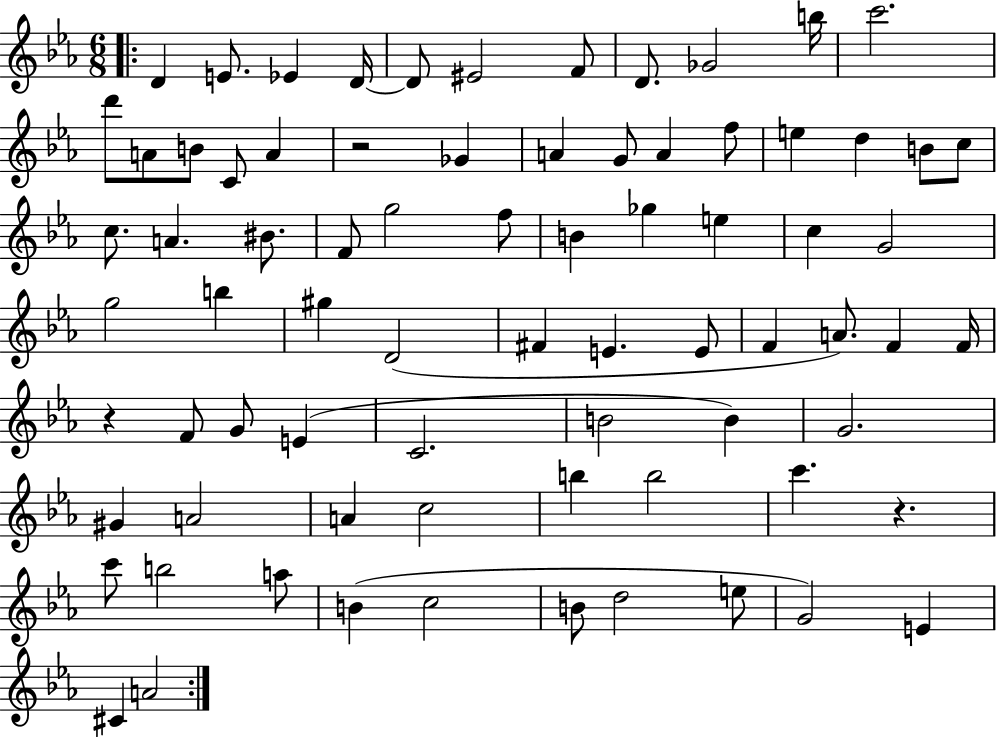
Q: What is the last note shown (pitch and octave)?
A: A4